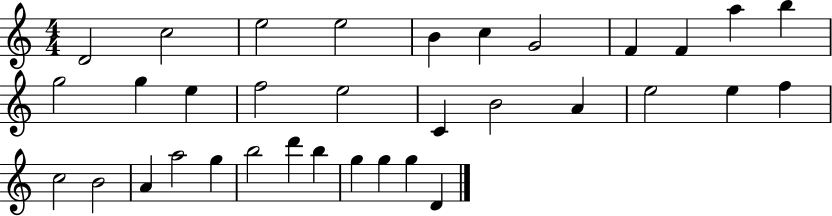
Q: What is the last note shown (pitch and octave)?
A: D4